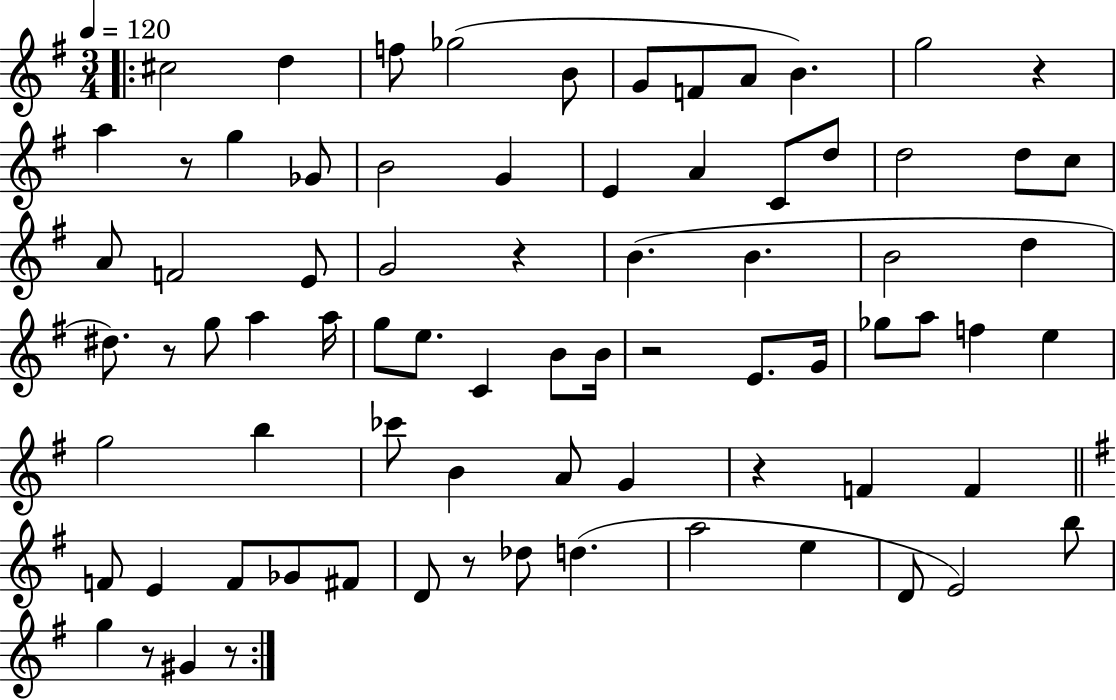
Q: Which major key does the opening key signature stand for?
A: G major